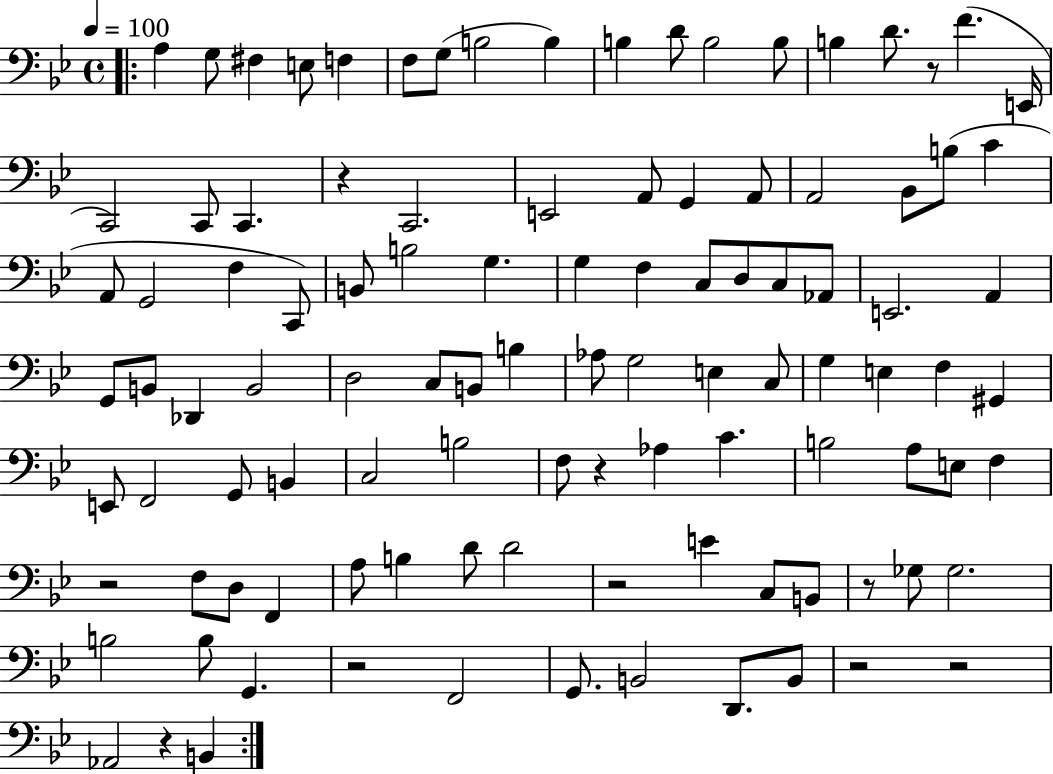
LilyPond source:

{
  \clef bass
  \time 4/4
  \defaultTimeSignature
  \key bes \major
  \tempo 4 = 100
  \repeat volta 2 { \bar ".|:" a4 g8 fis4 e8 f4 | f8 g8( b2 b4) | b4 d'8 b2 b8 | b4 d'8. r8 f'4.( e,16 | \break c,2) c,8 c,4. | r4 c,2. | e,2 a,8 g,4 a,8 | a,2 bes,8 b8( c'4 | \break a,8 g,2 f4 c,8) | b,8 b2 g4. | g4 f4 c8 d8 c8 aes,8 | e,2. a,4 | \break g,8 b,8 des,4 b,2 | d2 c8 b,8 b4 | aes8 g2 e4 c8 | g4 e4 f4 gis,4 | \break e,8 f,2 g,8 b,4 | c2 b2 | f8 r4 aes4 c'4. | b2 a8 e8 f4 | \break r2 f8 d8 f,4 | a8 b4 d'8 d'2 | r2 e'4 c8 b,8 | r8 ges8 ges2. | \break b2 b8 g,4. | r2 f,2 | g,8. b,2 d,8. b,8 | r2 r2 | \break aes,2 r4 b,4 | }
}